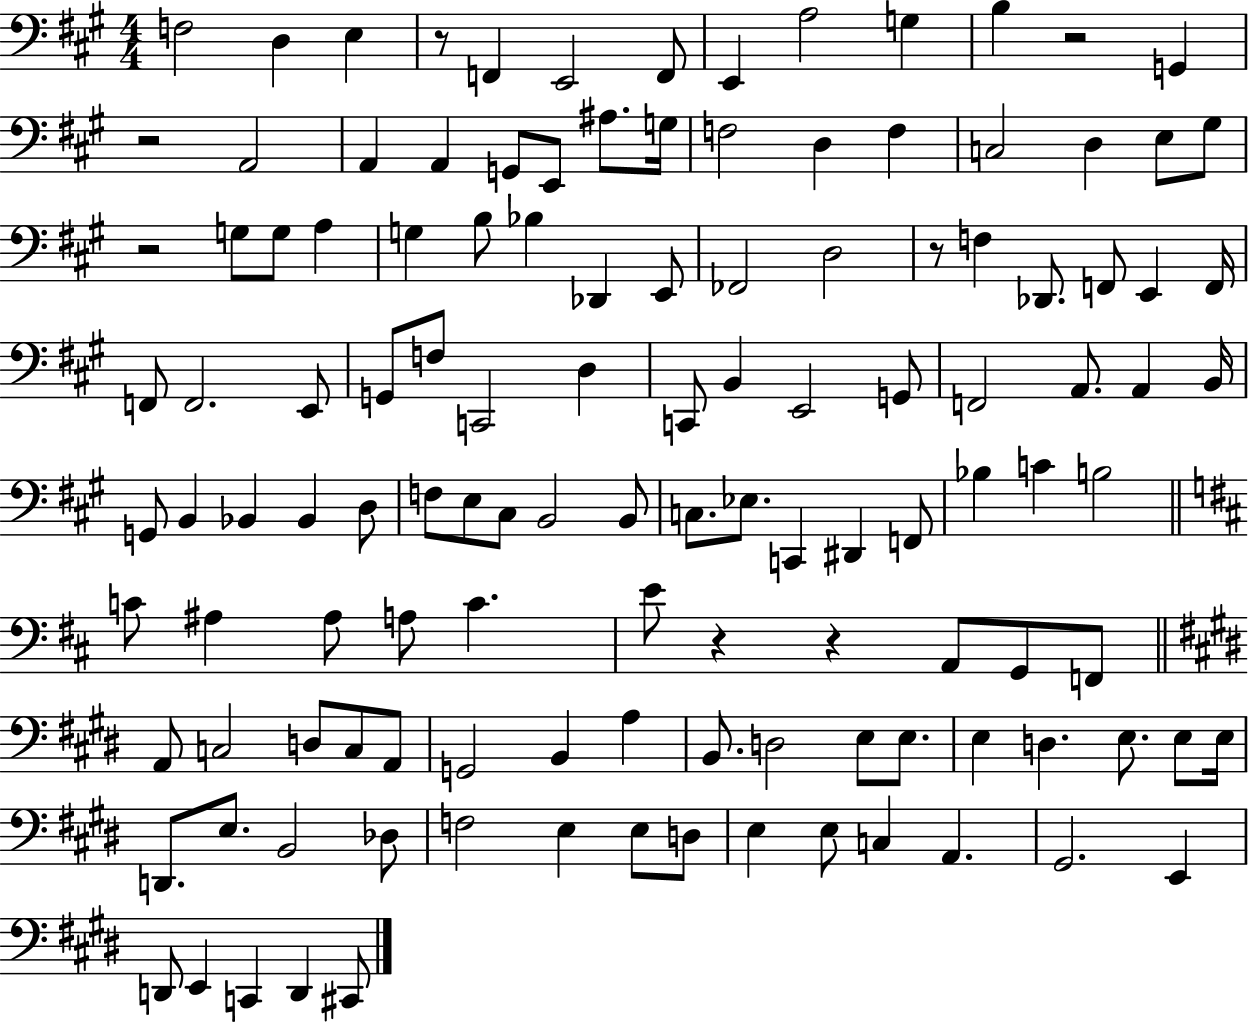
F3/h D3/q E3/q R/e F2/q E2/h F2/e E2/q A3/h G3/q B3/q R/h G2/q R/h A2/h A2/q A2/q G2/e E2/e A#3/e. G3/s F3/h D3/q F3/q C3/h D3/q E3/e G#3/e R/h G3/e G3/e A3/q G3/q B3/e Bb3/q Db2/q E2/e Fb2/h D3/h R/e F3/q Db2/e. F2/e E2/q F2/s F2/e F2/h. E2/e G2/e F3/e C2/h D3/q C2/e B2/q E2/h G2/e F2/h A2/e. A2/q B2/s G2/e B2/q Bb2/q Bb2/q D3/e F3/e E3/e C#3/e B2/h B2/e C3/e. Eb3/e. C2/q D#2/q F2/e Bb3/q C4/q B3/h C4/e A#3/q A#3/e A3/e C4/q. E4/e R/q R/q A2/e G2/e F2/e A2/e C3/h D3/e C3/e A2/e G2/h B2/q A3/q B2/e. D3/h E3/e E3/e. E3/q D3/q. E3/e. E3/e E3/s D2/e. E3/e. B2/h Db3/e F3/h E3/q E3/e D3/e E3/q E3/e C3/q A2/q. G#2/h. E2/q D2/e E2/q C2/q D2/q C#2/e